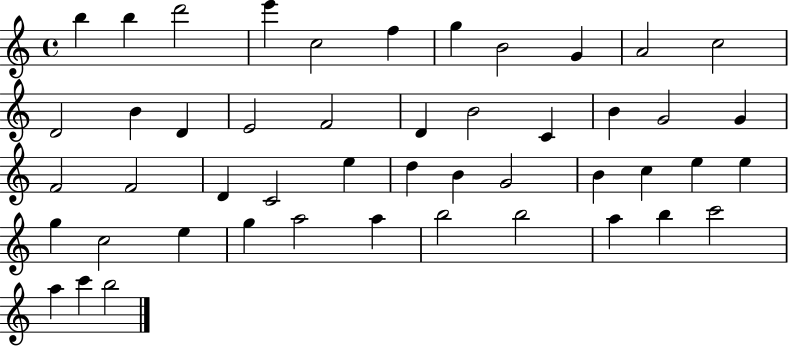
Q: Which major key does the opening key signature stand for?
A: C major